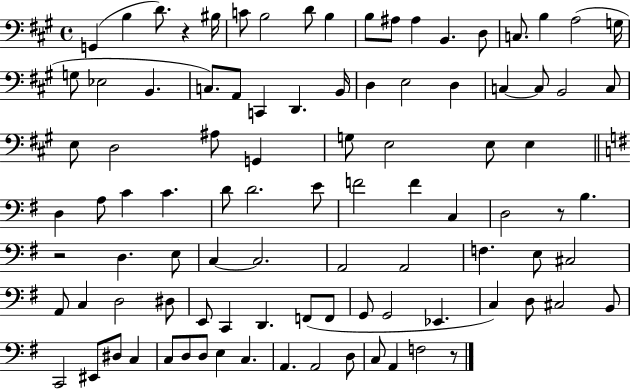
X:1
T:
M:C
L:1/8
K:A clef=bass
(=G,,2 B,2 D3/2) z2 ^B,/2 | =C B,4 D B,2 | B, ^A, ^A,2 B,,3 D, | =C,3/2 B,2 (A,4 =G,/2 |
=G, _E,4 B,,3 | =C,3/2) A,, =C,,2 D,,3 B,,/2 | D,2 E,4 D,2 | =C,2- =C, B,,4 =C, |
E, D,4 ^A, =G,,2 | =G, E,4 E, E,2 ||
K:G clef=bass
D,2 A, C2 C3 | D D6 E | =F4 =F2 C,2 | D,4 z B,3 |
z4 D,3 E, | C,2- C,6 | A,,4 A,,4 | =F,3 E, ^C,4 |
A,, C,2 D,4 ^D, | E,, C,,2 D,,3 (=F,, =F,, | G,, G,,4 _E,,3 | C,2) D, ^C,4 B,, |
C,,4 ^E,, ^D, C,2 | C, D, D, E,2 C,3 | A,,3 A,,4 D, | C, A,,2 =F,4 z |]